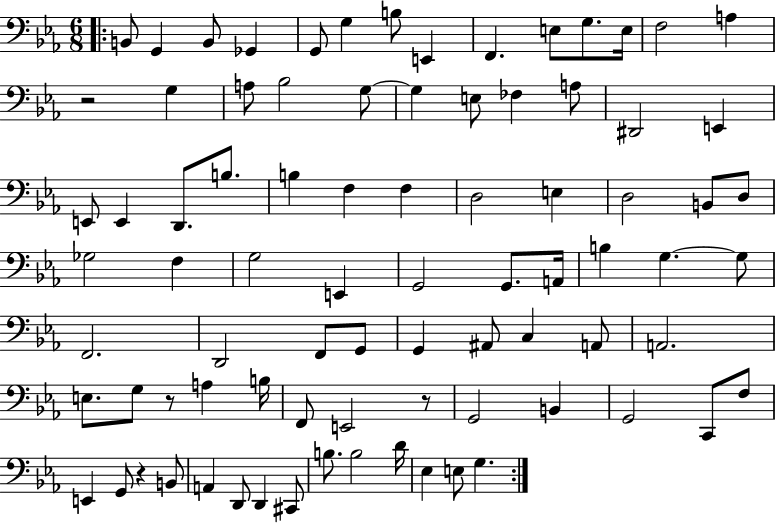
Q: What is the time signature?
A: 6/8